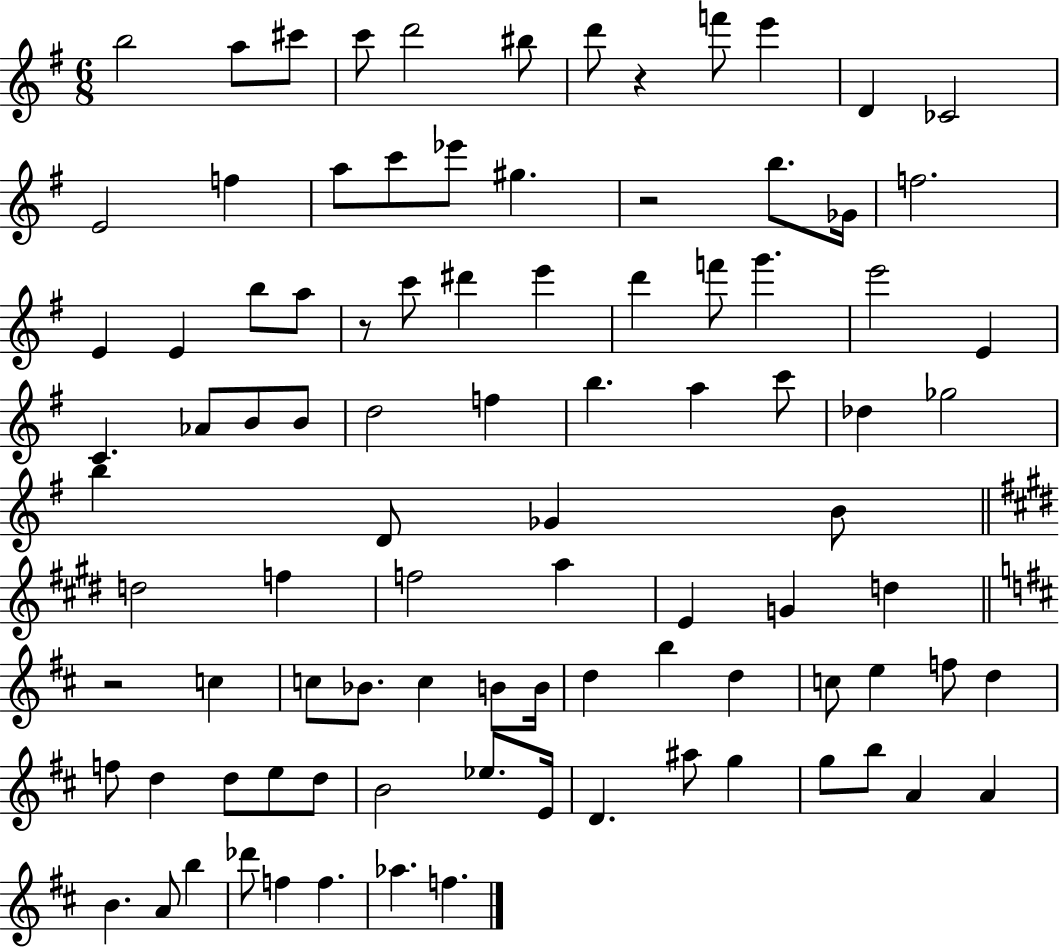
{
  \clef treble
  \numericTimeSignature
  \time 6/8
  \key g \major
  b''2 a''8 cis'''8 | c'''8 d'''2 bis''8 | d'''8 r4 f'''8 e'''4 | d'4 ces'2 | \break e'2 f''4 | a''8 c'''8 ees'''8 gis''4. | r2 b''8. ges'16 | f''2. | \break e'4 e'4 b''8 a''8 | r8 c'''8 dis'''4 e'''4 | d'''4 f'''8 g'''4. | e'''2 e'4 | \break c'4. aes'8 b'8 b'8 | d''2 f''4 | b''4. a''4 c'''8 | des''4 ges''2 | \break b''4 d'8 ges'4 b'8 | \bar "||" \break \key e \major d''2 f''4 | f''2 a''4 | e'4 g'4 d''4 | \bar "||" \break \key d \major r2 c''4 | c''8 bes'8. c''4 b'8 b'16 | d''4 b''4 d''4 | c''8 e''4 f''8 d''4 | \break f''8 d''4 d''8 e''8 d''8 | b'2 ees''8. e'16 | d'4. ais''8 g''4 | g''8 b''8 a'4 a'4 | \break b'4. a'8 b''4 | des'''8 f''4 f''4. | aes''4. f''4. | \bar "|."
}